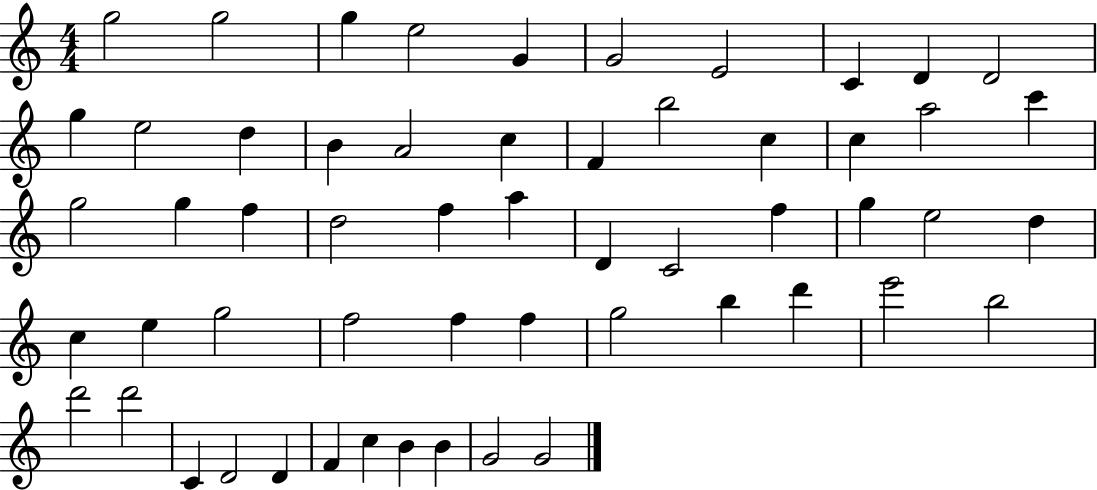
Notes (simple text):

G5/h G5/h G5/q E5/h G4/q G4/h E4/h C4/q D4/q D4/h G5/q E5/h D5/q B4/q A4/h C5/q F4/q B5/h C5/q C5/q A5/h C6/q G5/h G5/q F5/q D5/h F5/q A5/q D4/q C4/h F5/q G5/q E5/h D5/q C5/q E5/q G5/h F5/h F5/q F5/q G5/h B5/q D6/q E6/h B5/h D6/h D6/h C4/q D4/h D4/q F4/q C5/q B4/q B4/q G4/h G4/h